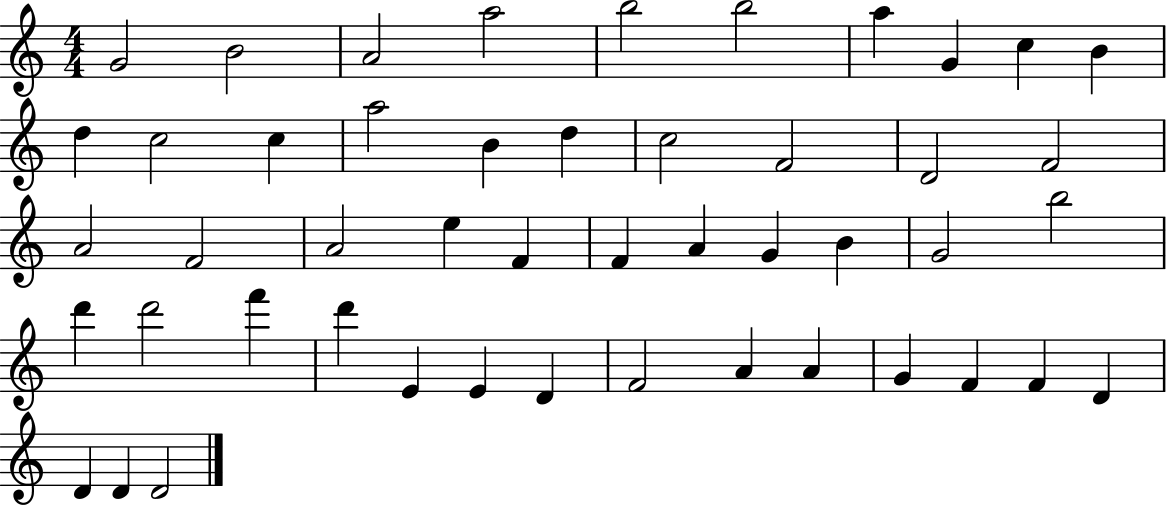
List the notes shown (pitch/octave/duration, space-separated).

G4/h B4/h A4/h A5/h B5/h B5/h A5/q G4/q C5/q B4/q D5/q C5/h C5/q A5/h B4/q D5/q C5/h F4/h D4/h F4/h A4/h F4/h A4/h E5/q F4/q F4/q A4/q G4/q B4/q G4/h B5/h D6/q D6/h F6/q D6/q E4/q E4/q D4/q F4/h A4/q A4/q G4/q F4/q F4/q D4/q D4/q D4/q D4/h